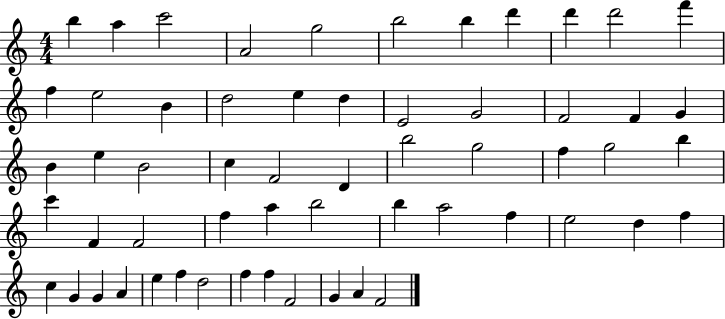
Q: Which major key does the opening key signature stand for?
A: C major